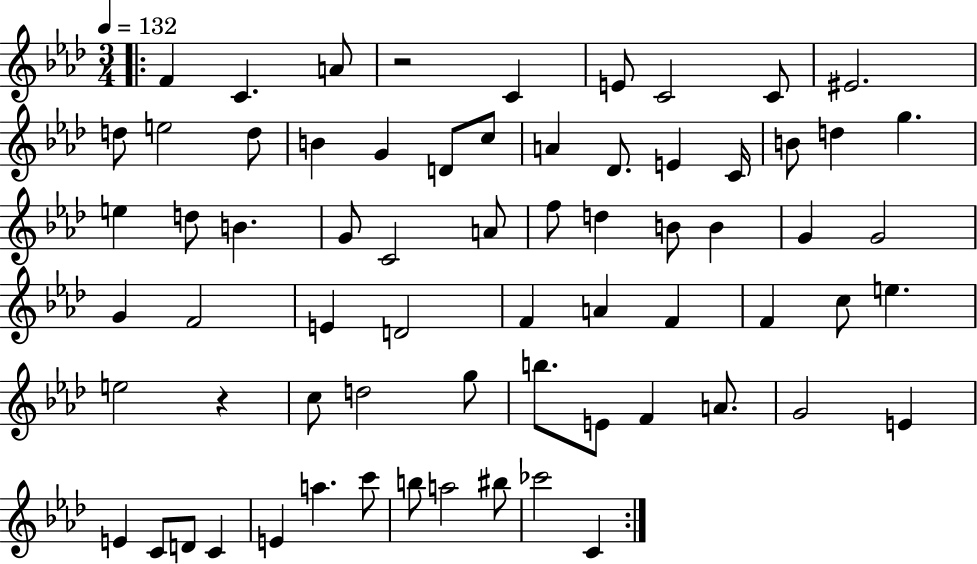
X:1
T:
M:3/4
L:1/8
Q:1/4=132
K:Ab
|: F2 C3 =A | z4 C2 | =E C4 C | ^E6 |
=d =e4 =d | =B2 G2 =D c | =A2 D3/2 =E2 C/2 | =B =d2 g3 |
=e2 =d =B3 | G C4 =A | f =d2 =B =B2 | G2 G4 |
G2 F4 | =E2 =D4 | F2 =A2 F2 | F2 c =e3 |
=e4 z2 | c =d4 g | =b3/2 =E F2 =A3/2 | G4 =E2 |
=E2 C =D C2 | =E2 =a3 c' | =b =a4 ^b | _c'4 =C2 :|